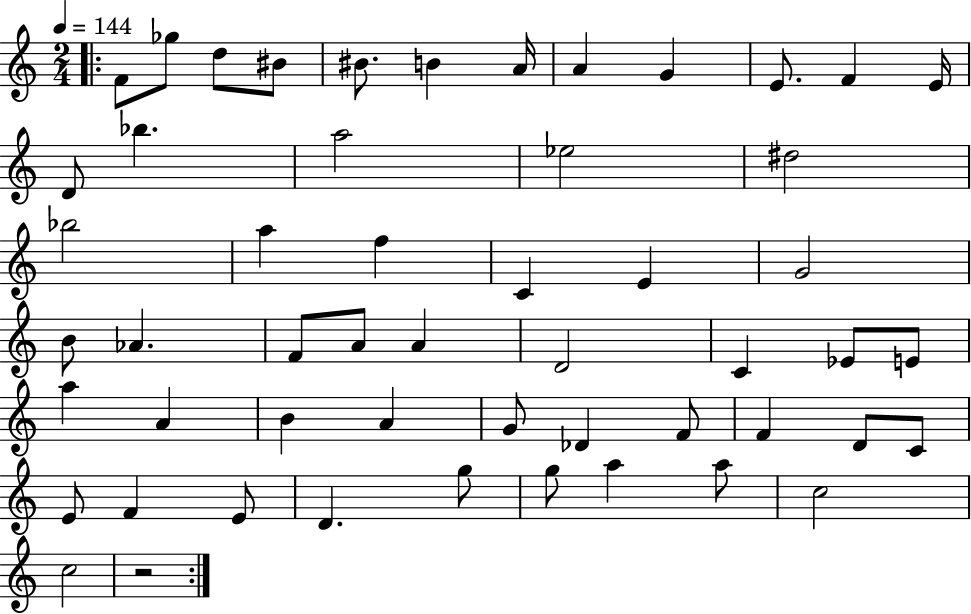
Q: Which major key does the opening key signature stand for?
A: C major